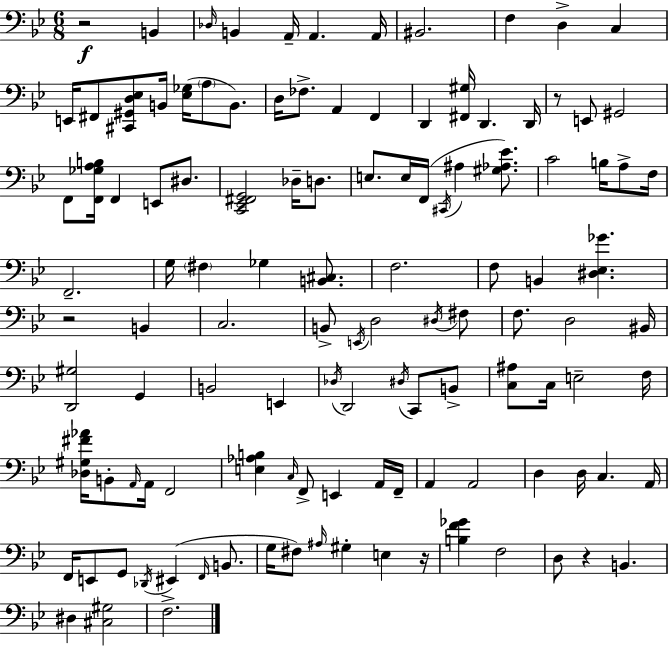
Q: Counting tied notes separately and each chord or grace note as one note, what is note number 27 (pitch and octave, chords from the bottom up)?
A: G#2